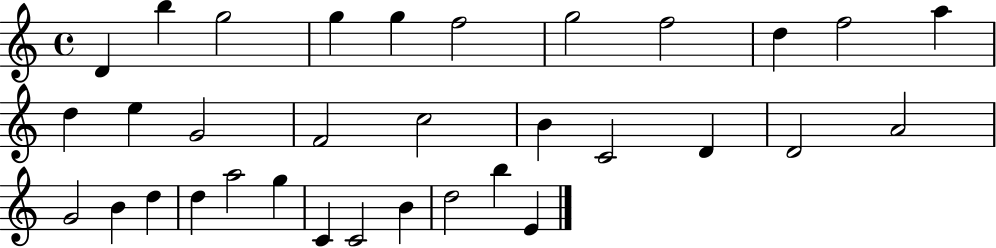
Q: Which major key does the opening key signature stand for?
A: C major